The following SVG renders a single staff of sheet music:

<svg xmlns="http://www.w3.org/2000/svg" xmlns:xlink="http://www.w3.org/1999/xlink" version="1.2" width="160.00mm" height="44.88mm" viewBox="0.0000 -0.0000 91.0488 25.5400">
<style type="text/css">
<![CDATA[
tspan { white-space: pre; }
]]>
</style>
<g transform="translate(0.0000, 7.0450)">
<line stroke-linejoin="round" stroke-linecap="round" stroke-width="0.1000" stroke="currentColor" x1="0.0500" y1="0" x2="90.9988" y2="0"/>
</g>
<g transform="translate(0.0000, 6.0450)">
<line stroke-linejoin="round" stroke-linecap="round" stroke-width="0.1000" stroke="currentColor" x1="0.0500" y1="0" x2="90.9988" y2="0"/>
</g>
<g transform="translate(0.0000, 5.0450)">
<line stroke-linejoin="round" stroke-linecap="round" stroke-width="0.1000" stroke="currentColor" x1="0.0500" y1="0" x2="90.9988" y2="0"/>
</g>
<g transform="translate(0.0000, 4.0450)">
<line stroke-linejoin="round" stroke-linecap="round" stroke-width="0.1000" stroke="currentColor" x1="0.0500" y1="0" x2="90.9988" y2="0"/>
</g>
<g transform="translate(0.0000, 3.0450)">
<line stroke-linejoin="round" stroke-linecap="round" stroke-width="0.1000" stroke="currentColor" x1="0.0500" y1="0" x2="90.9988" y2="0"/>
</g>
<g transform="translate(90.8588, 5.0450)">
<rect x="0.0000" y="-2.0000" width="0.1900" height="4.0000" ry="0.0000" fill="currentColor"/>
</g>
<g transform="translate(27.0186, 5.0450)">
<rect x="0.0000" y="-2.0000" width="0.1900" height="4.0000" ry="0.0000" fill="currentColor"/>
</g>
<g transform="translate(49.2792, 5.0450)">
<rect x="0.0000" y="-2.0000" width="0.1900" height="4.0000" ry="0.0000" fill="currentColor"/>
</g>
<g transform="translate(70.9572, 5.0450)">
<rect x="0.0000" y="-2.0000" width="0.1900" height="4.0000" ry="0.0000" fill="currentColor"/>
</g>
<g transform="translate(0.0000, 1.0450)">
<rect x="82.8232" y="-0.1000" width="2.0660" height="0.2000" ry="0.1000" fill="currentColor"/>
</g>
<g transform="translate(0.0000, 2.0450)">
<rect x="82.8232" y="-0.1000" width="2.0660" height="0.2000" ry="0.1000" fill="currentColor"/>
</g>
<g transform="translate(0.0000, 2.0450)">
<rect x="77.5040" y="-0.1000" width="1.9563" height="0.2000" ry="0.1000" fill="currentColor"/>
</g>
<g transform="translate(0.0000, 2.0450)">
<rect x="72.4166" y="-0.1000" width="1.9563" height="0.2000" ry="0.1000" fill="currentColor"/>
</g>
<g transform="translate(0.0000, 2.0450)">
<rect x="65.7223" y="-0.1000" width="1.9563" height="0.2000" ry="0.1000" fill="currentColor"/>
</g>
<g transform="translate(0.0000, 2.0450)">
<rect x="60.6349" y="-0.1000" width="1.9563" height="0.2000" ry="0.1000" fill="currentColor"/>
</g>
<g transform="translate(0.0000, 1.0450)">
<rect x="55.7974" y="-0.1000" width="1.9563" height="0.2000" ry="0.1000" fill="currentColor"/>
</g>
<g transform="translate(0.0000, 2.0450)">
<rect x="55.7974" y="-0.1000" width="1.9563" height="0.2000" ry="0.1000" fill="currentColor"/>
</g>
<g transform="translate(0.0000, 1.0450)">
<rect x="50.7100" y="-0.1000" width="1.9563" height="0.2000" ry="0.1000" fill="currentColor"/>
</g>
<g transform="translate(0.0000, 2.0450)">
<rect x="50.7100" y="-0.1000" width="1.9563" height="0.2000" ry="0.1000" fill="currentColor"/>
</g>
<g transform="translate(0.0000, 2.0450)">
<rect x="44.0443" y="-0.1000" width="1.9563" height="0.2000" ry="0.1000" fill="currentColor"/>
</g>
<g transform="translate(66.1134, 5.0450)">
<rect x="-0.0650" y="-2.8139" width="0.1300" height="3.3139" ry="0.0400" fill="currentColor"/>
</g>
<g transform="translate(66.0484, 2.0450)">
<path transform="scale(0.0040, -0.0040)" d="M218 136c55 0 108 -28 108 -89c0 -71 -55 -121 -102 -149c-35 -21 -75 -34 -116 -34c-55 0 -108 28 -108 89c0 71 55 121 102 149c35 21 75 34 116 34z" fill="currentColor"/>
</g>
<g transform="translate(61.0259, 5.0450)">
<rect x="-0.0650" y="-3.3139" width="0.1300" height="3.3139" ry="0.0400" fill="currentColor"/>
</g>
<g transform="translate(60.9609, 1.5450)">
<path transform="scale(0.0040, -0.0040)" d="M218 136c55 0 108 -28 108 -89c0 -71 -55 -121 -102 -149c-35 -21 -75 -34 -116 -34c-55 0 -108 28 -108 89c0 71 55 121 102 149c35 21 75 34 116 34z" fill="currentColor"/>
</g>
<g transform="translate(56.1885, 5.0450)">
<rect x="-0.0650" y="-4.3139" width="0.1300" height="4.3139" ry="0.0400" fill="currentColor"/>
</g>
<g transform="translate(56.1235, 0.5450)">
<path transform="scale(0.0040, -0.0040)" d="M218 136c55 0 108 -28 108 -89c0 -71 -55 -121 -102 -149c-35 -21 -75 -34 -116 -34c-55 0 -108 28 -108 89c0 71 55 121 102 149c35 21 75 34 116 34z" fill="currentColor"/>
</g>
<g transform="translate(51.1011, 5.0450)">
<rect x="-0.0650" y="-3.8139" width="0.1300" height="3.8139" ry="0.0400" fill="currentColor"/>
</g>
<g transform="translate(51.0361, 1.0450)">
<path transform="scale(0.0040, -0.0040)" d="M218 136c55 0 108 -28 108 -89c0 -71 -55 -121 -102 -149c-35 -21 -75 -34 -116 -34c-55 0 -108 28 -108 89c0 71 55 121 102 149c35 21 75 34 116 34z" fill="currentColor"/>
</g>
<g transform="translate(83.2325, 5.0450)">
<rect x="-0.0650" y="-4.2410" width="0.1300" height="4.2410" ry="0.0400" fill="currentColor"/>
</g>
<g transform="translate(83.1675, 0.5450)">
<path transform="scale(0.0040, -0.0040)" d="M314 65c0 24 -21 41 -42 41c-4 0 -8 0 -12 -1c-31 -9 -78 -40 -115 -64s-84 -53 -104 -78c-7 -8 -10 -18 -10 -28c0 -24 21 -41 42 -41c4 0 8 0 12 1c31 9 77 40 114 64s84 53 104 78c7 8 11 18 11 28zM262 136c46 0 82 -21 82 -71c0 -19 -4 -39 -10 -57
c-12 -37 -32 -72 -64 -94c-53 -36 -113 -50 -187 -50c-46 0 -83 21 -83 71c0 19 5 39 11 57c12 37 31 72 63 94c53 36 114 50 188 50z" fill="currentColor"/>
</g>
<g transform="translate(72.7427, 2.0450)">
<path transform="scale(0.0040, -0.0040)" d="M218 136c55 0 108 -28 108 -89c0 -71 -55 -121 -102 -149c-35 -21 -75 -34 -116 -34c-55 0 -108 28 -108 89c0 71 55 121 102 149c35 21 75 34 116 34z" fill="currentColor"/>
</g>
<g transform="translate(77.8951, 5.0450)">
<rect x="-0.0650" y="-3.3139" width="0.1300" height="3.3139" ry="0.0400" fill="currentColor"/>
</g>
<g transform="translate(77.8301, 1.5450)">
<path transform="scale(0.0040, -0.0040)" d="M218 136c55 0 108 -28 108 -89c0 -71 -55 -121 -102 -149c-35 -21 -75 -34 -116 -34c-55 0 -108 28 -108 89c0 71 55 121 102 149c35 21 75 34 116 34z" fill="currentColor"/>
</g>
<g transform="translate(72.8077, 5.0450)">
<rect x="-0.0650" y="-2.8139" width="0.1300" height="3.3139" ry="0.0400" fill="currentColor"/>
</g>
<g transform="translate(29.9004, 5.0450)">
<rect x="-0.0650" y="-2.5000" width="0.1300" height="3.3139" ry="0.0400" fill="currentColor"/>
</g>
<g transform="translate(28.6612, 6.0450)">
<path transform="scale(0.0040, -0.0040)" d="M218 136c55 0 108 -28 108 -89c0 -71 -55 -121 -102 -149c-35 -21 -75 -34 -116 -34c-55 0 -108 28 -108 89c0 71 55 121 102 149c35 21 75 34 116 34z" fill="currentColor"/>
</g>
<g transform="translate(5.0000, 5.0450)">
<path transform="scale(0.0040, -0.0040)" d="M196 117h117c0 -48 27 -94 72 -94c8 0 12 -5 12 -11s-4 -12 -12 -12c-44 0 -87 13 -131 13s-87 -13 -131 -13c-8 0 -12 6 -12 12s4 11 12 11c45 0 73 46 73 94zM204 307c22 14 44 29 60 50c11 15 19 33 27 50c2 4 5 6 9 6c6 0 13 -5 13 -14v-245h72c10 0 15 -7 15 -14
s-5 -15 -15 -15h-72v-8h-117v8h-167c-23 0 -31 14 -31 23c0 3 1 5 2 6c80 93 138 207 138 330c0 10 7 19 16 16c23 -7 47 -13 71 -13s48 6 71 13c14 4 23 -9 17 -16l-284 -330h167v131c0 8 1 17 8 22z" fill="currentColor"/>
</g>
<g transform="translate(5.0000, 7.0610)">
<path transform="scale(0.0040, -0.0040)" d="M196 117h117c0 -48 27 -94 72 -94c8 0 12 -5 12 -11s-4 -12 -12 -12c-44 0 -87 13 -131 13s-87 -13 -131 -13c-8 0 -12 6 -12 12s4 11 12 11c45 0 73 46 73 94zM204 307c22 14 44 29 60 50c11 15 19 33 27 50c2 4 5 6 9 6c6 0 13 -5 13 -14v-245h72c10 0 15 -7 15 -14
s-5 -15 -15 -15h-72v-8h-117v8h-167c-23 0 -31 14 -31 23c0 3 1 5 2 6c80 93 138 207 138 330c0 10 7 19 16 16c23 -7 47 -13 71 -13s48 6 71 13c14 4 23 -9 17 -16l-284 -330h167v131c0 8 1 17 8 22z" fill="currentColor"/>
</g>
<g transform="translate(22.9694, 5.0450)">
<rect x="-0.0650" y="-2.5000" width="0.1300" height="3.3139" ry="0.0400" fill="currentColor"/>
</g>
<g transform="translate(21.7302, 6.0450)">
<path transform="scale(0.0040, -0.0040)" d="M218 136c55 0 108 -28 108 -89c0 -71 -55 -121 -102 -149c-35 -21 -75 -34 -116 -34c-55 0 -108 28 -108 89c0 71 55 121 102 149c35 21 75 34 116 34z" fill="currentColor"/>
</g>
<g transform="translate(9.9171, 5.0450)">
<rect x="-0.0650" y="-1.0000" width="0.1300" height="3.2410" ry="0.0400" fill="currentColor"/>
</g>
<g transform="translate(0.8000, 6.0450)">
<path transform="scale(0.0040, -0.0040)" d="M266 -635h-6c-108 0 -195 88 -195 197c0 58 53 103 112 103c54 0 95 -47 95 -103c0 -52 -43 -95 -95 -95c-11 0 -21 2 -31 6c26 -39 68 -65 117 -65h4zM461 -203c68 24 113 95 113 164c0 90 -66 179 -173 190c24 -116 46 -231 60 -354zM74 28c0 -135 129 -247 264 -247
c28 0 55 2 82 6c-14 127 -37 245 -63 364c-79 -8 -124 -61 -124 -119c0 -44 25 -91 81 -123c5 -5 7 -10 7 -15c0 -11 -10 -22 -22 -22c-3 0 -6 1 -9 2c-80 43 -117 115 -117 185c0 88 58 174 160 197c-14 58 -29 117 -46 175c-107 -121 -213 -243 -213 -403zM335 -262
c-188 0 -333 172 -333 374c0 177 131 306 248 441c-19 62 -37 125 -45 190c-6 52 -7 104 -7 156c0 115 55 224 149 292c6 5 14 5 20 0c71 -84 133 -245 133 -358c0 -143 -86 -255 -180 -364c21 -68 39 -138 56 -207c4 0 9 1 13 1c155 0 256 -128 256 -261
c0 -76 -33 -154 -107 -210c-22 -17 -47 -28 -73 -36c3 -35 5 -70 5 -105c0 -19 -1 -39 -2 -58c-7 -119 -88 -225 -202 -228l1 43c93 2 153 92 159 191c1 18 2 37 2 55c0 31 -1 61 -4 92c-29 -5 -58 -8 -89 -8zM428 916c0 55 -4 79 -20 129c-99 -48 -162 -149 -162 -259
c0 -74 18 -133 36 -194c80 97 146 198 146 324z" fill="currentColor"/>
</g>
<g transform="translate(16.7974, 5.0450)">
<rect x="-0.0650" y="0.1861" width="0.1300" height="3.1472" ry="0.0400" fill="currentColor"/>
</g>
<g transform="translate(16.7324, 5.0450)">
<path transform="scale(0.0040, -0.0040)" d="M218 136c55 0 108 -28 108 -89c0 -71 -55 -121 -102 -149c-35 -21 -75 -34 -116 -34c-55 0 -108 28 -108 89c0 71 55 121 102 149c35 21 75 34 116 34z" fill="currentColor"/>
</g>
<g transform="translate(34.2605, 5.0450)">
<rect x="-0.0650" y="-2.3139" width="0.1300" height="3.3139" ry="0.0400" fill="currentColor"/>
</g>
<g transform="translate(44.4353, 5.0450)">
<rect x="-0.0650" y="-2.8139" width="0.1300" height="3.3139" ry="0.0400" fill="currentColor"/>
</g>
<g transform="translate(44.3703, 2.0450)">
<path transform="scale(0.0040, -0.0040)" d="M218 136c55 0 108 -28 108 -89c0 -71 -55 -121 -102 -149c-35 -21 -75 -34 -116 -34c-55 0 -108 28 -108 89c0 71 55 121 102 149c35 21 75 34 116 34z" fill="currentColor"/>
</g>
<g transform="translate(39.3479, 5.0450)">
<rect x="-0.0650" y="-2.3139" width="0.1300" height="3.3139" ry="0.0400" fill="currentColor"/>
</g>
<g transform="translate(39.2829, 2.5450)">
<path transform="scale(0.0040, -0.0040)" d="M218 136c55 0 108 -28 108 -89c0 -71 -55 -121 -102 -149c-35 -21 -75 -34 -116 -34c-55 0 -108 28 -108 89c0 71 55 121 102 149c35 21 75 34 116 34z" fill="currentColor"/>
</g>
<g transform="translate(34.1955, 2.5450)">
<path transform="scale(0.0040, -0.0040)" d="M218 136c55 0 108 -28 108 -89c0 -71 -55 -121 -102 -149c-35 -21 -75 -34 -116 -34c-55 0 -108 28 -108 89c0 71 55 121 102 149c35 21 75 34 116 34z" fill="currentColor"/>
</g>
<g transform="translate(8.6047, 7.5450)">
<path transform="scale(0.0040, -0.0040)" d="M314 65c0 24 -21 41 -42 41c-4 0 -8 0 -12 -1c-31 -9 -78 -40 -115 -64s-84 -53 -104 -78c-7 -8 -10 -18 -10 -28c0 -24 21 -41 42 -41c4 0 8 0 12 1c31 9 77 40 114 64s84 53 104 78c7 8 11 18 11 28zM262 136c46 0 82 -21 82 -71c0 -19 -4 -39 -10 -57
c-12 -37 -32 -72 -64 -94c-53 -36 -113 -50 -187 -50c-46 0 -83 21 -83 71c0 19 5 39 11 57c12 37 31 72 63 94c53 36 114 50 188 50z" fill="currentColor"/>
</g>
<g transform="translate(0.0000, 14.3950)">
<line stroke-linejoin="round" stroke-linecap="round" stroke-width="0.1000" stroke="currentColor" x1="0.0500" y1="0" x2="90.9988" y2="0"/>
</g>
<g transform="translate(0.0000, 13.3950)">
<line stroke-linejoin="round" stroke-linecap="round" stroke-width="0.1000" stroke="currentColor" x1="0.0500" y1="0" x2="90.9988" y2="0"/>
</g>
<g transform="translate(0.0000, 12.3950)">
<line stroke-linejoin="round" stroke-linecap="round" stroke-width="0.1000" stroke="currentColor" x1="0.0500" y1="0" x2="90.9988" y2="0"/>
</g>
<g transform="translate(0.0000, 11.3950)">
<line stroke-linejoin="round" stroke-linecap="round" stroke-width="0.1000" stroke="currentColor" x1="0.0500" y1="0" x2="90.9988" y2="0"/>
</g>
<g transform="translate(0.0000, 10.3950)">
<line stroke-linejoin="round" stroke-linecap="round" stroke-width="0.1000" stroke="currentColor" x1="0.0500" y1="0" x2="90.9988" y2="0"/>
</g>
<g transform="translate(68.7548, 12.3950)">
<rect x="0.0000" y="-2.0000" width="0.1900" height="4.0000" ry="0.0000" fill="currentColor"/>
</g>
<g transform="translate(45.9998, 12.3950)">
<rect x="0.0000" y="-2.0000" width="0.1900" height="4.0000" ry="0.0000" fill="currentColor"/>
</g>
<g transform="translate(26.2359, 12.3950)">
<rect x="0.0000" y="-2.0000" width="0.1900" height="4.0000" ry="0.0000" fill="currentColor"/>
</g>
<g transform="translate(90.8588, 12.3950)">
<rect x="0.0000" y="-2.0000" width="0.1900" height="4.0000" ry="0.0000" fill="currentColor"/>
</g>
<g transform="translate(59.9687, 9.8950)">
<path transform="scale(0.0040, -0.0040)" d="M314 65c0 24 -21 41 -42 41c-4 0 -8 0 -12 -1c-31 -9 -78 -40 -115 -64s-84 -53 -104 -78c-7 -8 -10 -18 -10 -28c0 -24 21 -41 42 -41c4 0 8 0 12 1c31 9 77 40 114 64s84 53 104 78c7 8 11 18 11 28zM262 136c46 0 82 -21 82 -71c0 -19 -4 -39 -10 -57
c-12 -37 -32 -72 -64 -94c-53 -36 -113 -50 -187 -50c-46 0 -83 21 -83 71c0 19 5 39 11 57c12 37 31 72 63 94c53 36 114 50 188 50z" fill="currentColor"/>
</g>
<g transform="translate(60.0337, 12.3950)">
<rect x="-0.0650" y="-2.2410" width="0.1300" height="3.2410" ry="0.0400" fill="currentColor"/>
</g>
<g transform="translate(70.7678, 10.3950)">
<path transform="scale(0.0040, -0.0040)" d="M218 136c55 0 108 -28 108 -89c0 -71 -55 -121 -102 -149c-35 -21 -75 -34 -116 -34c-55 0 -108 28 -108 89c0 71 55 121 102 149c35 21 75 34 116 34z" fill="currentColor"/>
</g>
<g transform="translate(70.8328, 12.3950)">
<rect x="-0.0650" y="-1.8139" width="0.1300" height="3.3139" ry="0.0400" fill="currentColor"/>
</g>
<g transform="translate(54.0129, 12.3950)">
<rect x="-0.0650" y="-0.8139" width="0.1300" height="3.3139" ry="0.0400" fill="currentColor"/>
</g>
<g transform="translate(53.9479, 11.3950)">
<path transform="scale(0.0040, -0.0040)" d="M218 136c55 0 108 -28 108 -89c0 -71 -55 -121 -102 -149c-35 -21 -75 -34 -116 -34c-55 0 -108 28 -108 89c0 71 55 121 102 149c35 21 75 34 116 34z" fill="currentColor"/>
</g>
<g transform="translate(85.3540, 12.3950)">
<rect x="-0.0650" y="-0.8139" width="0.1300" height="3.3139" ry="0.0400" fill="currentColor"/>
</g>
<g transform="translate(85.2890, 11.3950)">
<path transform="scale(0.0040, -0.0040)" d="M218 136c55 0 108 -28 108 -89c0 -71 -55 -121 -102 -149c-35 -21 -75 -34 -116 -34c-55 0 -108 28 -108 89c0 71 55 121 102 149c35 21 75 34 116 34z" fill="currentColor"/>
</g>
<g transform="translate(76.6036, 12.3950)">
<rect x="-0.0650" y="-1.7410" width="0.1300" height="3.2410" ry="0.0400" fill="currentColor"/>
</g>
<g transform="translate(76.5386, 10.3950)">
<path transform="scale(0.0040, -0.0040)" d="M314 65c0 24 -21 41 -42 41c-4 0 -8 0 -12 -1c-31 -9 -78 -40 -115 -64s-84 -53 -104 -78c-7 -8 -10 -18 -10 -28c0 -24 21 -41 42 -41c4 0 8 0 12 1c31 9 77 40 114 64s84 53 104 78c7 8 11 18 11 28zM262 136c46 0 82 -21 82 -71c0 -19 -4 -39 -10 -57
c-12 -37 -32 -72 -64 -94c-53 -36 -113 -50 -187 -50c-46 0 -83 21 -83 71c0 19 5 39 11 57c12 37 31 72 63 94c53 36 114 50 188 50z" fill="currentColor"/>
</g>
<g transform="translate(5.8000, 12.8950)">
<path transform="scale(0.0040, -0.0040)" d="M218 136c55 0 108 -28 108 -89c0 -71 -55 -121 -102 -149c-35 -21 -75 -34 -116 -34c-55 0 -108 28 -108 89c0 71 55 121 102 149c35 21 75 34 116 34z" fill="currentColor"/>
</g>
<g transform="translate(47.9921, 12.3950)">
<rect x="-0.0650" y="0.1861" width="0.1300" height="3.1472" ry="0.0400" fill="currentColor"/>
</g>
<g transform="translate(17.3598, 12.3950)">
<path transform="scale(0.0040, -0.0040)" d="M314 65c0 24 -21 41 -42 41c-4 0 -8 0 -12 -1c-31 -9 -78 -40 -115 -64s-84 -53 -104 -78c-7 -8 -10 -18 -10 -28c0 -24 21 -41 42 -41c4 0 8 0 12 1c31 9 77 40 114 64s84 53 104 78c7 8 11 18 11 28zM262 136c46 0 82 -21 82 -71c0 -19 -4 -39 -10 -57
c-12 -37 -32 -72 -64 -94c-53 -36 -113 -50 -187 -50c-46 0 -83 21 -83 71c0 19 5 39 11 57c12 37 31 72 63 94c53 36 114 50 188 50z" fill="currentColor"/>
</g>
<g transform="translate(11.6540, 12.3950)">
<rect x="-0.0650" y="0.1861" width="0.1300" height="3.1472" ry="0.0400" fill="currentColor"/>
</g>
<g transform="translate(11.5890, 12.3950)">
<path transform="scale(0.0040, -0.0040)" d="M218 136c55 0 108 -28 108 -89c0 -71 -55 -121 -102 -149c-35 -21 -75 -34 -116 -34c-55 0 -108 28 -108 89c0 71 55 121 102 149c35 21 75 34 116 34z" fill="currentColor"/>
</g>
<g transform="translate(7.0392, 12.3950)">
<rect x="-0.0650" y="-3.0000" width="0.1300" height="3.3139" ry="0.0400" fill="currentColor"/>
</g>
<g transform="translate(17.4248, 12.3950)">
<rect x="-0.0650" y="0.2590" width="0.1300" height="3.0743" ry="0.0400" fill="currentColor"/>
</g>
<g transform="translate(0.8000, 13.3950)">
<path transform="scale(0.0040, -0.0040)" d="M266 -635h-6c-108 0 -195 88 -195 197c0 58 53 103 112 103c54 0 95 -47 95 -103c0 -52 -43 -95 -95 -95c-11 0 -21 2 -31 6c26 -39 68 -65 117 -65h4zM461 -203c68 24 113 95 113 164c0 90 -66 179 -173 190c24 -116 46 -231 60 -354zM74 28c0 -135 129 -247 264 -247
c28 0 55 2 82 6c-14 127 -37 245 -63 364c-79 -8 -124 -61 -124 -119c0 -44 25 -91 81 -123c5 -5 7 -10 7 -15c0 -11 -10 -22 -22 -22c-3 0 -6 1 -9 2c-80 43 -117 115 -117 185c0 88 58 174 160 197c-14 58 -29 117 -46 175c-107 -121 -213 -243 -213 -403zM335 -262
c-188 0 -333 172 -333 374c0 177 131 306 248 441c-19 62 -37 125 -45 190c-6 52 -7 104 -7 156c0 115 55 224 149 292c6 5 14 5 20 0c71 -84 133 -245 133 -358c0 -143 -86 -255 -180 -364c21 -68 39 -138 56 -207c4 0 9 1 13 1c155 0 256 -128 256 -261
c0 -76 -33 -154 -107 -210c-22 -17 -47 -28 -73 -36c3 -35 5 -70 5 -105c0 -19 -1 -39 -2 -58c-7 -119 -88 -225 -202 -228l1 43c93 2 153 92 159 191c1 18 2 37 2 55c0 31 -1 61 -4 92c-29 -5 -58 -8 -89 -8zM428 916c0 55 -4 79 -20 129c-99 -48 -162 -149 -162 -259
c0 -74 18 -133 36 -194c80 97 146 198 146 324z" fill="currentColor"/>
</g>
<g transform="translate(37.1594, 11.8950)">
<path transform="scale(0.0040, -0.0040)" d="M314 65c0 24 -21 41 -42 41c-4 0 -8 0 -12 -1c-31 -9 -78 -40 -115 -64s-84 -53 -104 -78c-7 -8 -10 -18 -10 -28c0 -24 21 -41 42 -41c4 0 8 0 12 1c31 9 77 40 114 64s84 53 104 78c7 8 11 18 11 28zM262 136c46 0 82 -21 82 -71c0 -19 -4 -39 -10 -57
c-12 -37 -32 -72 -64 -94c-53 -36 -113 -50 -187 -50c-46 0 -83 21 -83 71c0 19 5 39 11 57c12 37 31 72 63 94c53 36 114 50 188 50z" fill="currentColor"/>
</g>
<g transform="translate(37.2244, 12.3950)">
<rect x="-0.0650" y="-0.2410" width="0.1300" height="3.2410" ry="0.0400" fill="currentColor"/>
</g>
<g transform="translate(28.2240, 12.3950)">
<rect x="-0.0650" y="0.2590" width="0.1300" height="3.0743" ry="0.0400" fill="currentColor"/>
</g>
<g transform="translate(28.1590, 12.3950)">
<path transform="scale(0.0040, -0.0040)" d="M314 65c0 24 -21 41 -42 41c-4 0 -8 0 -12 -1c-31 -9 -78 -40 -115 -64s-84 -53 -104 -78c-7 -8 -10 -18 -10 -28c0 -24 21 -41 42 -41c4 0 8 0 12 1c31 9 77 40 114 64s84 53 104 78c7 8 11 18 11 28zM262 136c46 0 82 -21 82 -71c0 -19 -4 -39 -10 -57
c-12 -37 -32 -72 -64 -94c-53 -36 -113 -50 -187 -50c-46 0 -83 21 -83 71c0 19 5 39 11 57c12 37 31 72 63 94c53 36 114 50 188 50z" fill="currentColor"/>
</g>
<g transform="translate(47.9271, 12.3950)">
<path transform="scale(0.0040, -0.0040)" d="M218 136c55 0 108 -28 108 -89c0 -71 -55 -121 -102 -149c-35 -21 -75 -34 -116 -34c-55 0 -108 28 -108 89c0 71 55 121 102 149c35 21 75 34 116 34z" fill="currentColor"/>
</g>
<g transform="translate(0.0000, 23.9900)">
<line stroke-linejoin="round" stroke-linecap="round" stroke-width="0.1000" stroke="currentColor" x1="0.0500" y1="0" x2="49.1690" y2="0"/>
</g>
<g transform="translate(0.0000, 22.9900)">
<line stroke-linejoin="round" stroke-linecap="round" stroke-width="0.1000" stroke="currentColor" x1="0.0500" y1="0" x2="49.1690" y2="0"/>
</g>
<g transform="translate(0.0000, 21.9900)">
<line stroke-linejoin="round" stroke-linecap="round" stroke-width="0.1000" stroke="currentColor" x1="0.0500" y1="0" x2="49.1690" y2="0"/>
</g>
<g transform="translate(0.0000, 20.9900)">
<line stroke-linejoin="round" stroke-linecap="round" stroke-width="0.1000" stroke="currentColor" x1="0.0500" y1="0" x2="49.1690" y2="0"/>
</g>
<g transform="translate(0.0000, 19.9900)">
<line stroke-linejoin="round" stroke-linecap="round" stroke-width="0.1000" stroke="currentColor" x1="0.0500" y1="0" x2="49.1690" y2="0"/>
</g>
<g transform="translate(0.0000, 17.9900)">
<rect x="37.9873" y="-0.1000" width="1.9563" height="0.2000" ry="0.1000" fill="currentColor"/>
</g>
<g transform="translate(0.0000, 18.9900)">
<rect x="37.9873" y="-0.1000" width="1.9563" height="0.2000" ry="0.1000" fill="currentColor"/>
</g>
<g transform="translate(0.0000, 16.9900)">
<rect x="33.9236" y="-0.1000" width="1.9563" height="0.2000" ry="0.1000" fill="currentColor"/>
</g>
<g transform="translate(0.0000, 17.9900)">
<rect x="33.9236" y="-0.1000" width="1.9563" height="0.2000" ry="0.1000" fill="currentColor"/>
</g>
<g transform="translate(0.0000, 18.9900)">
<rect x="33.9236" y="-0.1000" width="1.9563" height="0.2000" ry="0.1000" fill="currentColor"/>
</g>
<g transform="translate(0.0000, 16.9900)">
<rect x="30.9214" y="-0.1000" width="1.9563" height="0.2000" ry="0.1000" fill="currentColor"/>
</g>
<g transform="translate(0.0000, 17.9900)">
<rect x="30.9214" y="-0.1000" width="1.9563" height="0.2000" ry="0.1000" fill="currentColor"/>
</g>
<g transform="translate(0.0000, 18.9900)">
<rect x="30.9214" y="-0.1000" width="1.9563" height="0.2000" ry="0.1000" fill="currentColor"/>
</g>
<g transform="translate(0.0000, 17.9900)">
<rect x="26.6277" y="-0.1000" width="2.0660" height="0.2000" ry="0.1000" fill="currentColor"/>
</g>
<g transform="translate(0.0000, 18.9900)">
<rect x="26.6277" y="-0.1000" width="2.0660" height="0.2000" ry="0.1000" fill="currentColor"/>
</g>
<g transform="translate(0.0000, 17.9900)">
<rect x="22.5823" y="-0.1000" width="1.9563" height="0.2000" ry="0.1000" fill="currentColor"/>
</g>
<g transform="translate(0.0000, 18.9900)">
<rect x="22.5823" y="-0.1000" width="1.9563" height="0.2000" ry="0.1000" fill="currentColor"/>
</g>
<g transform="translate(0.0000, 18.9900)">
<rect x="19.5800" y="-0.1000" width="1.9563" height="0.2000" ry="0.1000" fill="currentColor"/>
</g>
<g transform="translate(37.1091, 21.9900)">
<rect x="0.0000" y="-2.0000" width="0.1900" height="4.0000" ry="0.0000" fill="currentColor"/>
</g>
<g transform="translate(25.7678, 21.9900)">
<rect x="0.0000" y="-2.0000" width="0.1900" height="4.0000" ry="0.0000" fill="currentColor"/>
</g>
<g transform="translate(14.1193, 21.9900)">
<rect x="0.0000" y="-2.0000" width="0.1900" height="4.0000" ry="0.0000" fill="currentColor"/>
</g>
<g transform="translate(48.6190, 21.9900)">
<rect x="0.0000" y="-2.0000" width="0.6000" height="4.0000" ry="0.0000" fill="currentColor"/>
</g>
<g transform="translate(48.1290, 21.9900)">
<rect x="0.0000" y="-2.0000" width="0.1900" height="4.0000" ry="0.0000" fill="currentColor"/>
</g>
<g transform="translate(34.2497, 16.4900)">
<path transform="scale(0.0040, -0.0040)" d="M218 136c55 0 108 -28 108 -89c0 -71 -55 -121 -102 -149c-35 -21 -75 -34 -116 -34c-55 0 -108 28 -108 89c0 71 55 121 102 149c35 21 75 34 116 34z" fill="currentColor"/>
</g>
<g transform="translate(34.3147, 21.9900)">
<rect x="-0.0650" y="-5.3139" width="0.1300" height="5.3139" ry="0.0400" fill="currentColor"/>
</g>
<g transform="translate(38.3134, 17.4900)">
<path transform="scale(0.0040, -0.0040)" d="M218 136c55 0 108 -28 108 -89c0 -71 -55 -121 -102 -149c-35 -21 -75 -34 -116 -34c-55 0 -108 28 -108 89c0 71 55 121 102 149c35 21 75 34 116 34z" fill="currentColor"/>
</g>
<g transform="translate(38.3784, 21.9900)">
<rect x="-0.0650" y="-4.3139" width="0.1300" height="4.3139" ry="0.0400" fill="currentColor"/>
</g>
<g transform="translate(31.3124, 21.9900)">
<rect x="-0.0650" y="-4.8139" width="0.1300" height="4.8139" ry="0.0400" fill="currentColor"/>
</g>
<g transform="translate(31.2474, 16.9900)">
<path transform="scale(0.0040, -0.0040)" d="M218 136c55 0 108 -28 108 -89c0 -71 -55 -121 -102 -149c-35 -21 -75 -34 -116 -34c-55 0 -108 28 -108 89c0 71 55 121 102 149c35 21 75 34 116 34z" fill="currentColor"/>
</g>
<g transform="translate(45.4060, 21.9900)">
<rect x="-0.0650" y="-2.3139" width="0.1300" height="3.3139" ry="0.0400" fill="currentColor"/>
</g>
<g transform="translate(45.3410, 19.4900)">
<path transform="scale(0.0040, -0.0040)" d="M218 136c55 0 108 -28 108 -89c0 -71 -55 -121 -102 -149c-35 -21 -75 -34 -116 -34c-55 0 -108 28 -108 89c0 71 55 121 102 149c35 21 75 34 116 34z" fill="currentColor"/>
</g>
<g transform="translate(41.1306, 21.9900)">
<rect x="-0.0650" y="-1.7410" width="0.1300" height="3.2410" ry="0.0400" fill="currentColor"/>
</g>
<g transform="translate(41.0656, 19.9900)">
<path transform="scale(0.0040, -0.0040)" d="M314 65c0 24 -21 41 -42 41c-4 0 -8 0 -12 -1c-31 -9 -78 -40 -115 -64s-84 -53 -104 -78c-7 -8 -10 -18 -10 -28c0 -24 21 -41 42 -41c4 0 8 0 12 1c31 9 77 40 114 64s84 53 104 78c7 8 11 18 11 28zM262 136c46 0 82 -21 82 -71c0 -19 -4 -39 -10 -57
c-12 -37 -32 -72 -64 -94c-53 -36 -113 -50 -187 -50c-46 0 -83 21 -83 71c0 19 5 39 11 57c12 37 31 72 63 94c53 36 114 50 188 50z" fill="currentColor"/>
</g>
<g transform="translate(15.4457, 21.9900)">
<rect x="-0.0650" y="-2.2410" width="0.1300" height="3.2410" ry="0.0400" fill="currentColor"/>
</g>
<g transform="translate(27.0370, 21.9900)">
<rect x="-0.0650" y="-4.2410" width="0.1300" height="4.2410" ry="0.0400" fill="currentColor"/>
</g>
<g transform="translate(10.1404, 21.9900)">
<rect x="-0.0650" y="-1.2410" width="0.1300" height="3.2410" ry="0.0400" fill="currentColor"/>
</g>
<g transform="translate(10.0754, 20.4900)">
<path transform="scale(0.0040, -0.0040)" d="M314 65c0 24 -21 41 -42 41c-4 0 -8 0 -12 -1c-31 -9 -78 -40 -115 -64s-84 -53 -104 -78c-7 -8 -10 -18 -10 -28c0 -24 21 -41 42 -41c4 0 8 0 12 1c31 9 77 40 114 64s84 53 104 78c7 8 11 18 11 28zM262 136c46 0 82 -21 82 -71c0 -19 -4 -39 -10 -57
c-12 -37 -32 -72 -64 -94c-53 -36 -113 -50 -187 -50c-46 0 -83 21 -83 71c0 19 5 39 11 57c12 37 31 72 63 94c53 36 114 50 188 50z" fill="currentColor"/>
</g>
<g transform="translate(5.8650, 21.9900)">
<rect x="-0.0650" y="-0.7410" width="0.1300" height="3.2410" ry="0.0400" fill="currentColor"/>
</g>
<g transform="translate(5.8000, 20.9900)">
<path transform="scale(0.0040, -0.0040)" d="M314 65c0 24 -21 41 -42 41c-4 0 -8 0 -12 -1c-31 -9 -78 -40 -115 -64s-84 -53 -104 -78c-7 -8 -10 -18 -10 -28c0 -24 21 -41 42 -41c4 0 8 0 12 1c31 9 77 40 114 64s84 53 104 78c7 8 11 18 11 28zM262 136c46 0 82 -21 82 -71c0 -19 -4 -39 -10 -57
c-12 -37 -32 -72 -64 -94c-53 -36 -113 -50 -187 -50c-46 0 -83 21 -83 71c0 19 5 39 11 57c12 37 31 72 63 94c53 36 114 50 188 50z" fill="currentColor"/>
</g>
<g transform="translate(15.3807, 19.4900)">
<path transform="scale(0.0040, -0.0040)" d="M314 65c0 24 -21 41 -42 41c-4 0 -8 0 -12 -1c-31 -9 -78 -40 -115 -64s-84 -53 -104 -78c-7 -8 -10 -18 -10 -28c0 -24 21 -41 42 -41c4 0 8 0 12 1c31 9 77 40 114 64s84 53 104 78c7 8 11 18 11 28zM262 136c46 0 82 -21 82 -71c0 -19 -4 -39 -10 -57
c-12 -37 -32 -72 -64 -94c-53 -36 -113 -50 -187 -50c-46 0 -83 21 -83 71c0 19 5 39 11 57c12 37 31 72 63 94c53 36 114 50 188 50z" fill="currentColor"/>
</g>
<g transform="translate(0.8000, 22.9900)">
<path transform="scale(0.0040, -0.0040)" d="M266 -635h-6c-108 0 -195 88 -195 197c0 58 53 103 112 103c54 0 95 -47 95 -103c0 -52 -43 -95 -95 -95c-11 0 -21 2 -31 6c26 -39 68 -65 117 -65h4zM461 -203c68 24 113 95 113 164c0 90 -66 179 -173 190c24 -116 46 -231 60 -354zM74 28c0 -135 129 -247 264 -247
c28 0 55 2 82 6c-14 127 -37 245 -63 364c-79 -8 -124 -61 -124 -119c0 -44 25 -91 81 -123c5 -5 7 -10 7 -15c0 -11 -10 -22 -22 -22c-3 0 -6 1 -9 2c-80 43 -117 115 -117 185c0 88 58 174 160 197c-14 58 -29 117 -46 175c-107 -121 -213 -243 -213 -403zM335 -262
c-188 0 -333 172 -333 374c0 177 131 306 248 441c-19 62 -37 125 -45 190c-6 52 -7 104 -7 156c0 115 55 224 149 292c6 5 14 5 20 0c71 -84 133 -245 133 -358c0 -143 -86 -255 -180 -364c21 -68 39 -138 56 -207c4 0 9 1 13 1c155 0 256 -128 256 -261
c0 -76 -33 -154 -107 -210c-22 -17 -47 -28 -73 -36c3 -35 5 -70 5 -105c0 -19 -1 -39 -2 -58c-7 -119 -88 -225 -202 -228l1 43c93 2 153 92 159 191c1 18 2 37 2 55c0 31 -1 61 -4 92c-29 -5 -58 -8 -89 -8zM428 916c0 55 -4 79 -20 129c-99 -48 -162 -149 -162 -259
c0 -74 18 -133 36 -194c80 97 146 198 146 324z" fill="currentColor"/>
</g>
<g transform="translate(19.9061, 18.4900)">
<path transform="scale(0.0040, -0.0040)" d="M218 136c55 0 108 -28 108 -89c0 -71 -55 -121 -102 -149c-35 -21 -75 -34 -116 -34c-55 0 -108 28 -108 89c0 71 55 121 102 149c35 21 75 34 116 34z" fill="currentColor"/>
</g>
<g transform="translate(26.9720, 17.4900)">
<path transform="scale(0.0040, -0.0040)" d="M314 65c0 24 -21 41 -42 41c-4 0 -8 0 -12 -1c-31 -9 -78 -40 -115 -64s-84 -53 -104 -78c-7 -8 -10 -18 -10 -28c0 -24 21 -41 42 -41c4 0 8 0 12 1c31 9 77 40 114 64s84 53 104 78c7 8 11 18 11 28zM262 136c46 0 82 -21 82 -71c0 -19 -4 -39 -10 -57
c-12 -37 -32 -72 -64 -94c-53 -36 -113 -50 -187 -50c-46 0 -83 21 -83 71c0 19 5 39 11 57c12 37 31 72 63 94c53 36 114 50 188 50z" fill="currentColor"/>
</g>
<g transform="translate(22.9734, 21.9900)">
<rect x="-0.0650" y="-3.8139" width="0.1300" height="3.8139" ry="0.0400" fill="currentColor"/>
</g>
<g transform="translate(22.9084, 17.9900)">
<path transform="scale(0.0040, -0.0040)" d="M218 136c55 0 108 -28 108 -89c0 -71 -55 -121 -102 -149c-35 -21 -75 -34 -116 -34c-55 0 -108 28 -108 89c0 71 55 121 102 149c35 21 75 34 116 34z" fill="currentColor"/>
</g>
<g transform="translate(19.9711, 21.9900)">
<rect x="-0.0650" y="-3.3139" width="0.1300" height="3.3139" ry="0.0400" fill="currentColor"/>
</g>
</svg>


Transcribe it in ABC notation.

X:1
T:
M:4/4
L:1/8
K:C
D4 B2 G2 | G2 g2 g2 a2 | c'2 d'2 b2 a2 | a2 b2 d'4 |
A2 B2 B4 | B4 c4 | B2 d2 g4 | f2 f4 d2 |
d4 e4 | g4 b2 c'2 | d'4 e'2 f'2 | d'2 f4 g2 |]